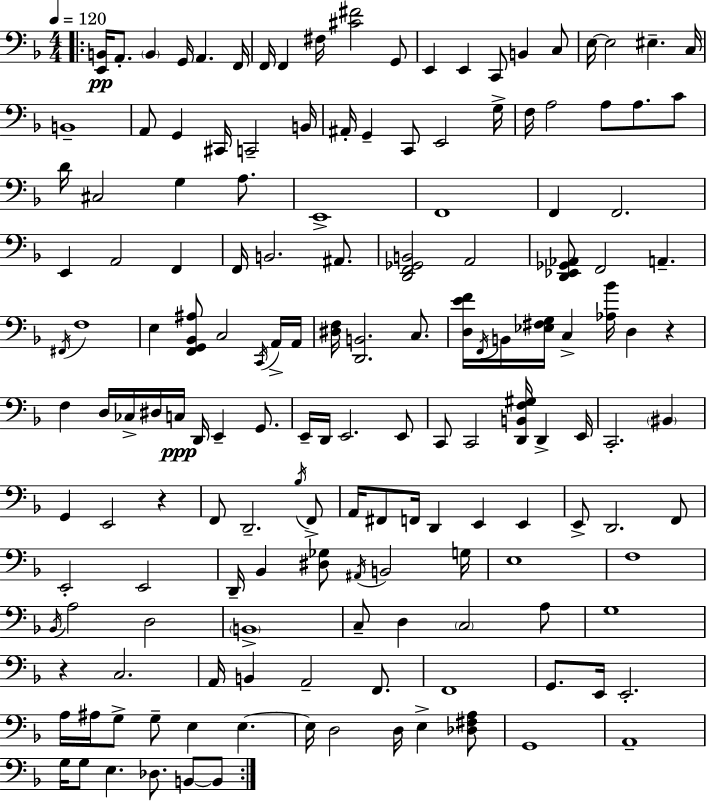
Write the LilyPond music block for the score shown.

{
  \clef bass
  \numericTimeSignature
  \time 4/4
  \key d \minor
  \tempo 4 = 120
  \repeat volta 2 { \bar ".|:" <e, b,>16\pp a,8.-. \parenthesize b,4 g,16 a,4. f,16 | f,16 f,4 fis16 <cis' fis'>2 g,8 | e,4 e,4 c,8 b,4 c8 | e16~ e2 eis4.-- c16 | \break b,1-- | a,8 g,4 cis,16 c,2-- b,16 | ais,16-. g,4-- c,8 e,2 g16-> | f16 a2 a8 a8. c'8 | \break d'16 cis2 g4 a8. | e,1-> | f,1 | f,4 f,2. | \break e,4 a,2 f,4 | f,16 b,2. ais,8. | <d, f, ges, b,>2 a,2 | <d, ees, ges, aes,>8 f,2 a,4.-- | \break \acciaccatura { fis,16 } f1 | e4 <f, g, bes, ais>8 c2 \acciaccatura { c,16 } a,16-> a,16 | <dis f>16 <d, b,>2. c8. | <d e' f'>16 \acciaccatura { f,16 } b,16 <ees fis g>16 c4-> <aes bes'>16 d4 r4 | \break f4 d16 ces16-> dis16 c16\ppp d,16 e,4-- g,8. | e,16-- d,16 e,2. e,8 | c,8 c,2 <d, b, f gis>16 d,4-> e,16 | c,2.-. \parenthesize bis,4 | \break g,4 e,2 r4 | f,8 d,2.-- \acciaccatura { bes16 } f,8-> | a,16 fis,8 f,16 d,4 e,4 e,4 | e,8-> d,2. f,8 | \break e,2-. e,2 | d,16-- bes,4 <dis ges>8 \acciaccatura { ais,16 } b,2 g16 | e1 | f1 | \break \acciaccatura { bes,16 } a2 d2 | \parenthesize b,1-> | c8-- d4 \parenthesize c2 a8 | g1 | \break r4 c2. | a,16 b,4 a,2-- f,8. | f,1 | g,8. e,16 e,2.-. | \break a16 ais16 g8-> g8-- e4 e4.~ | e16 d2 d16 e4-> <des fis a>8 | g,1 | a,1-- | \break g16 g8 e4. des8. b,8~ b,8 | }
}